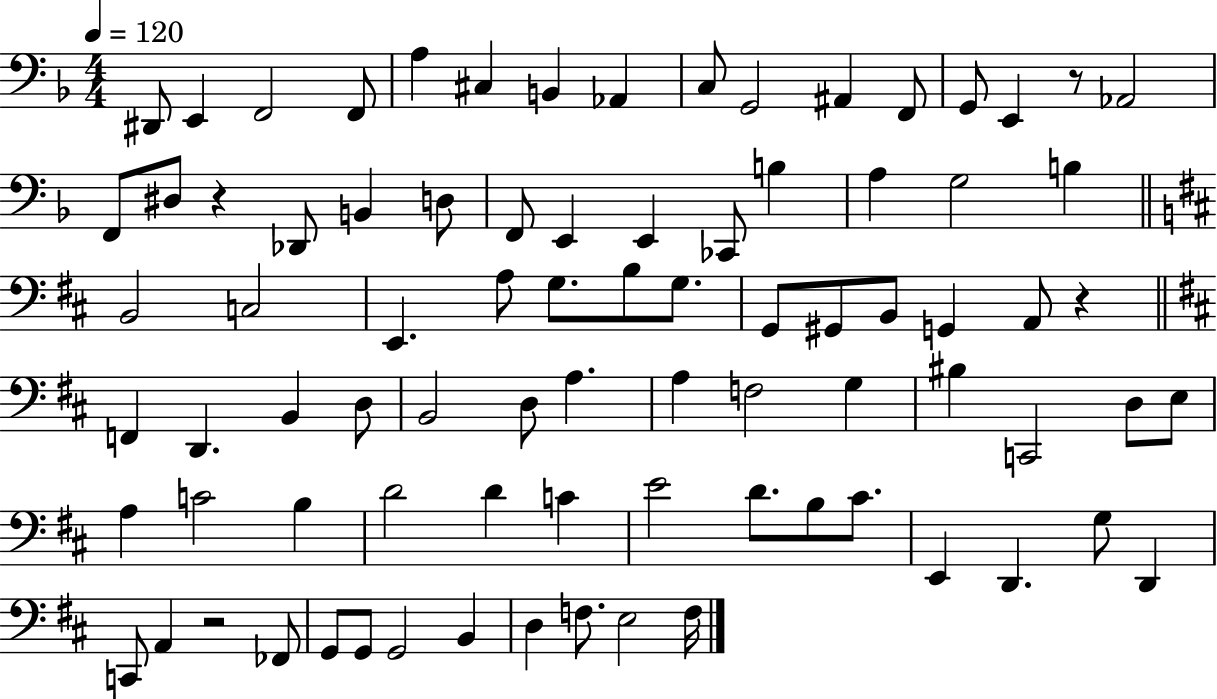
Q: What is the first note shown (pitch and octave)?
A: D#2